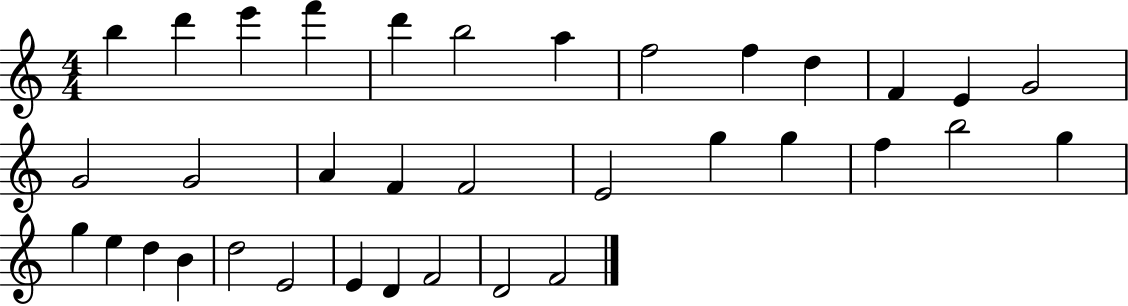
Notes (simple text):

B5/q D6/q E6/q F6/q D6/q B5/h A5/q F5/h F5/q D5/q F4/q E4/q G4/h G4/h G4/h A4/q F4/q F4/h E4/h G5/q G5/q F5/q B5/h G5/q G5/q E5/q D5/q B4/q D5/h E4/h E4/q D4/q F4/h D4/h F4/h